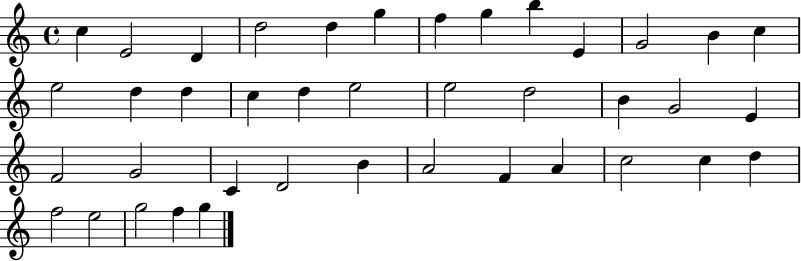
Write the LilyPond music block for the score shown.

{
  \clef treble
  \time 4/4
  \defaultTimeSignature
  \key c \major
  c''4 e'2 d'4 | d''2 d''4 g''4 | f''4 g''4 b''4 e'4 | g'2 b'4 c''4 | \break e''2 d''4 d''4 | c''4 d''4 e''2 | e''2 d''2 | b'4 g'2 e'4 | \break f'2 g'2 | c'4 d'2 b'4 | a'2 f'4 a'4 | c''2 c''4 d''4 | \break f''2 e''2 | g''2 f''4 g''4 | \bar "|."
}